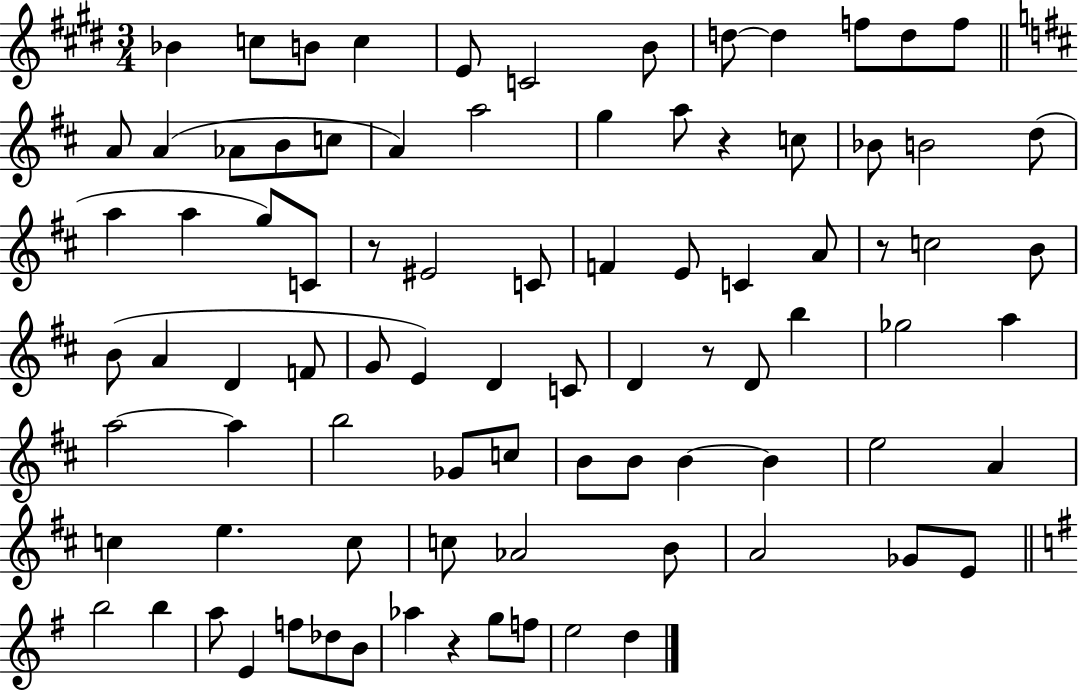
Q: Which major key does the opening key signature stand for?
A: E major